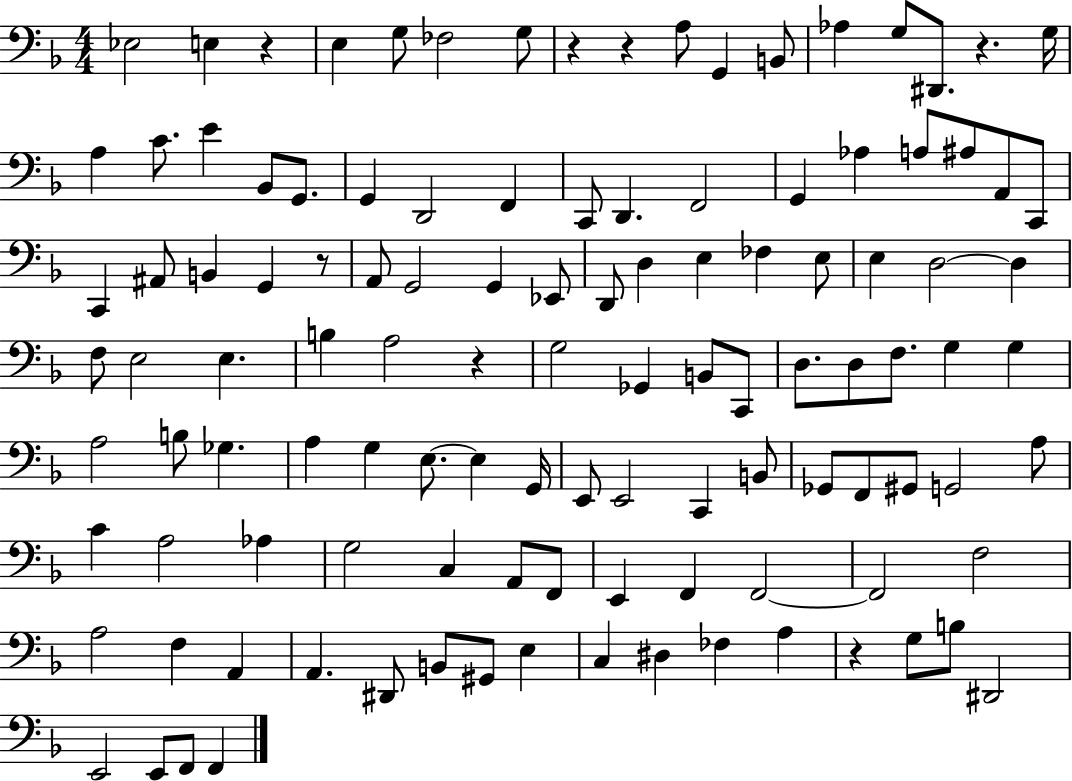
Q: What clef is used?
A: bass